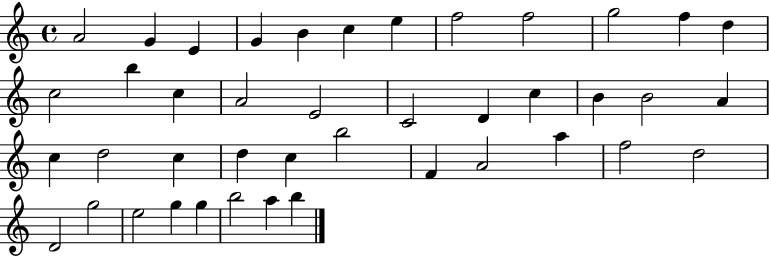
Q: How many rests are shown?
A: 0